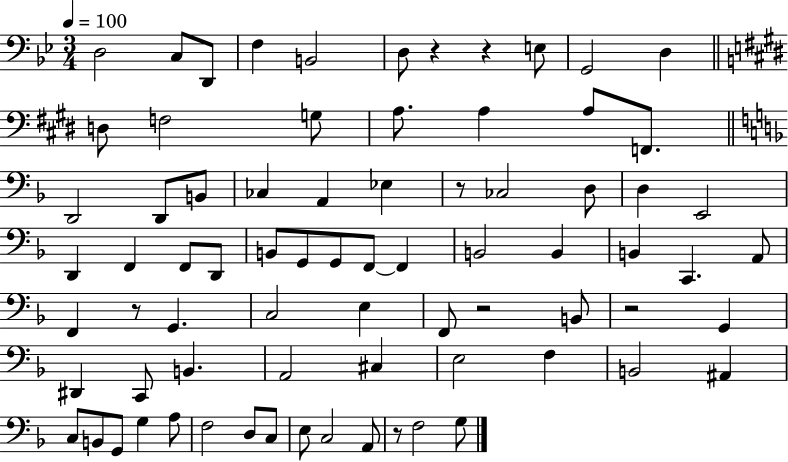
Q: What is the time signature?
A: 3/4